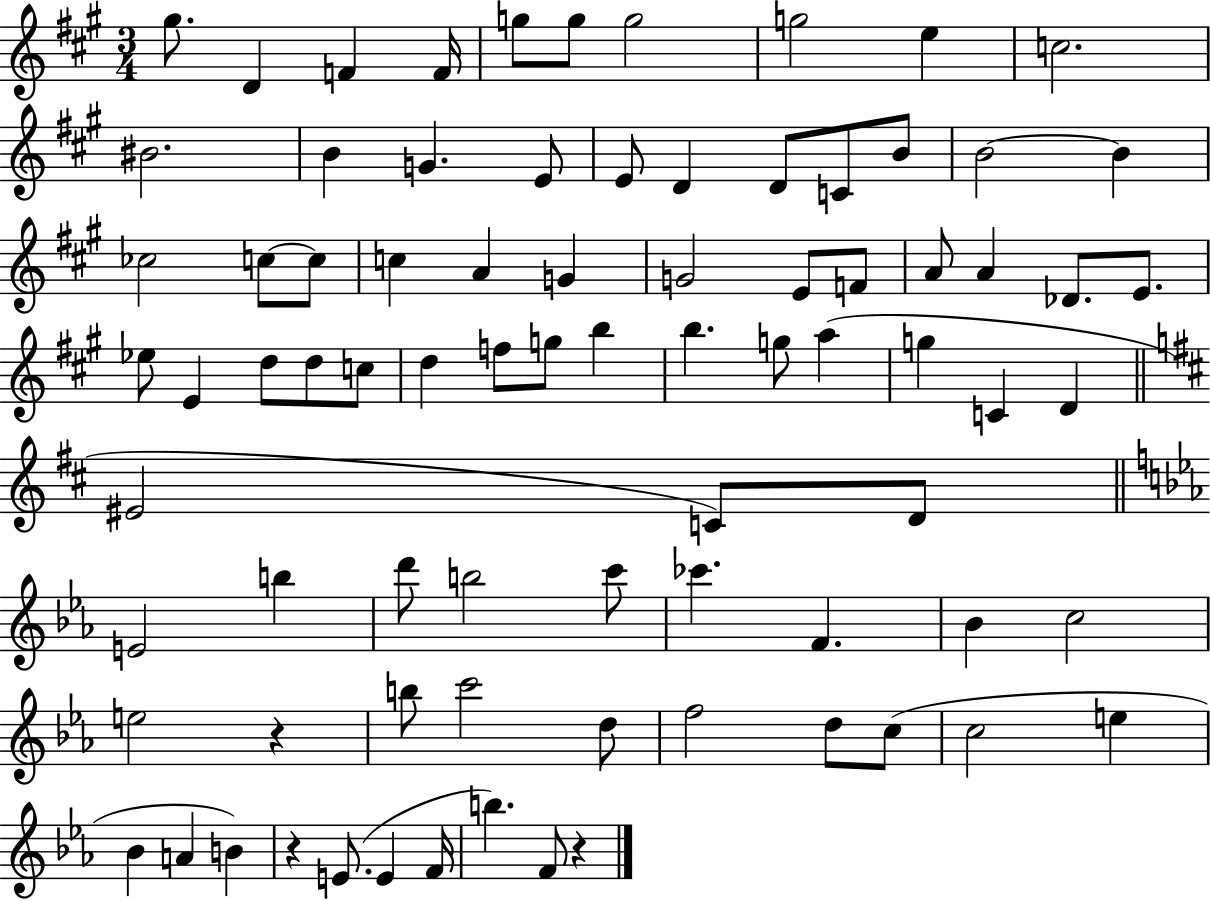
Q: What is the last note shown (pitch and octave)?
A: F4